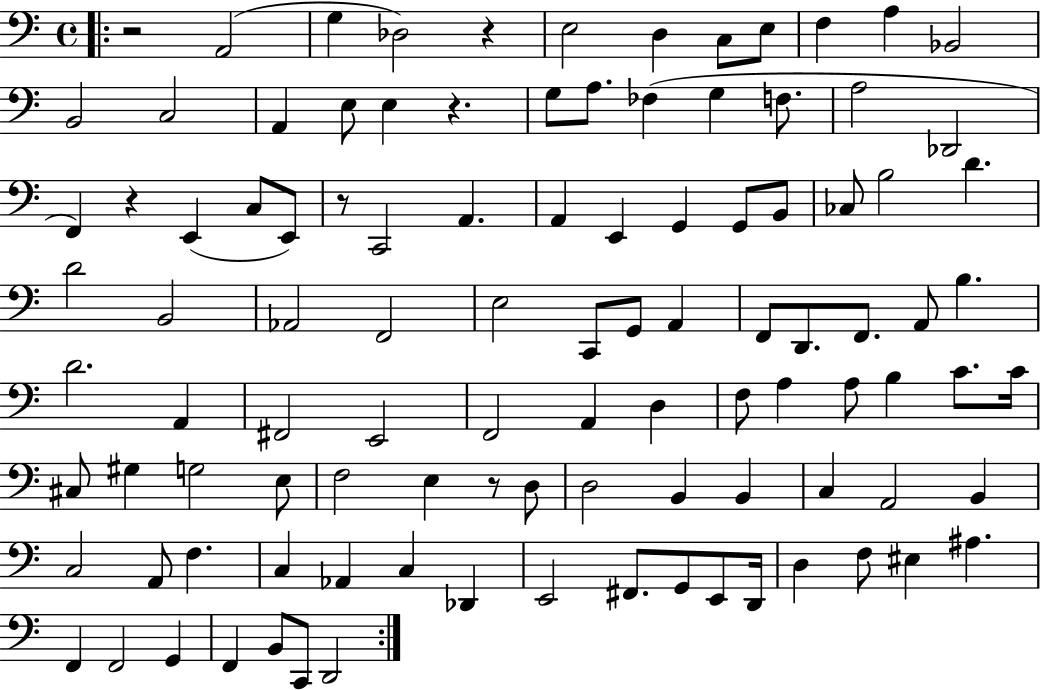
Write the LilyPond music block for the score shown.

{
  \clef bass
  \time 4/4
  \defaultTimeSignature
  \key c \major
  \repeat volta 2 { \bar ".|:" r2 a,2( | g4 des2) r4 | e2 d4 c8 e8 | f4 a4 bes,2 | \break b,2 c2 | a,4 e8 e4 r4. | g8 a8. fes4( g4 f8. | a2 des,2 | \break f,4) r4 e,4( c8 e,8) | r8 c,2 a,4. | a,4 e,4 g,4 g,8 b,8 | ces8 b2 d'4. | \break d'2 b,2 | aes,2 f,2 | e2 c,8 g,8 a,4 | f,8 d,8. f,8. a,8 b4. | \break d'2. a,4 | fis,2 e,2 | f,2 a,4 d4 | f8 a4 a8 b4 c'8. c'16 | \break cis8 gis4 g2 e8 | f2 e4 r8 d8 | d2 b,4 b,4 | c4 a,2 b,4 | \break c2 a,8 f4. | c4 aes,4 c4 des,4 | e,2 fis,8. g,8 e,8 d,16 | d4 f8 eis4 ais4. | \break f,4 f,2 g,4 | f,4 b,8 c,8 d,2 | }
}